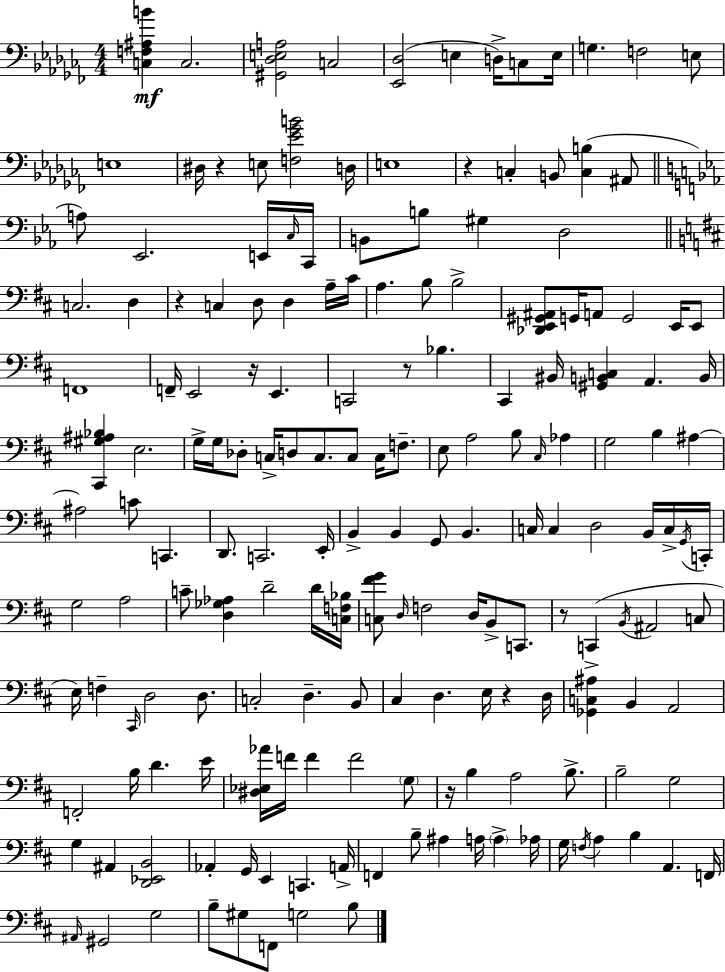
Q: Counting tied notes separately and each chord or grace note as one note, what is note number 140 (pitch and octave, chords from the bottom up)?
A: G3